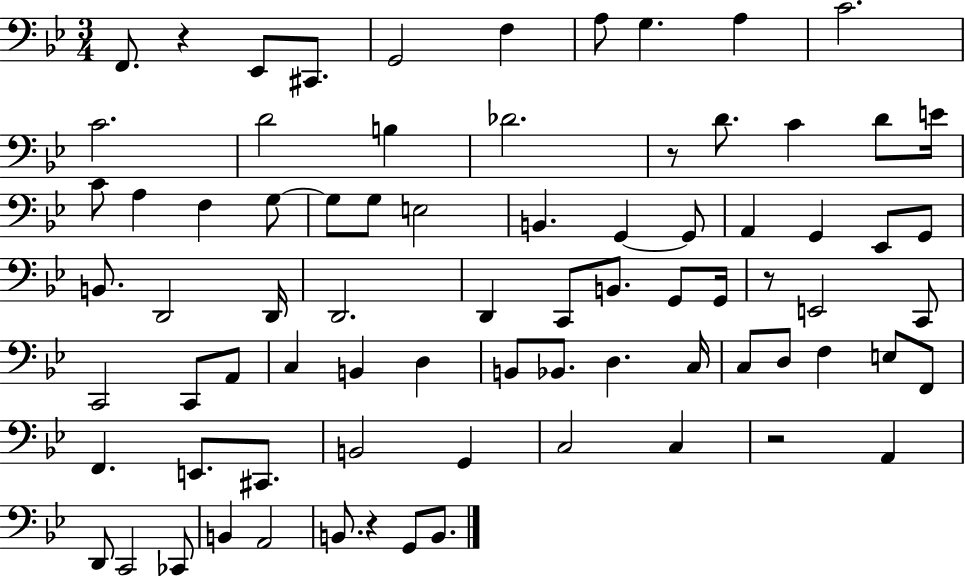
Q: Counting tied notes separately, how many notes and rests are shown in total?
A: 78